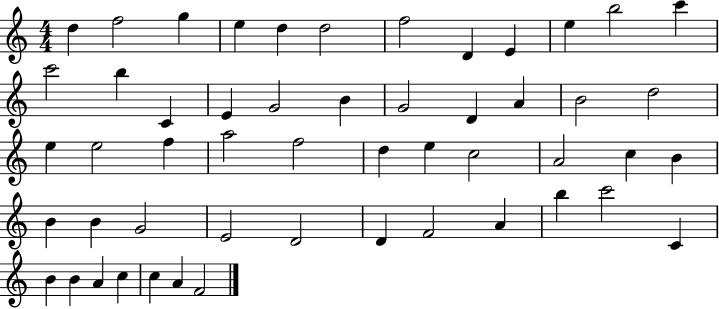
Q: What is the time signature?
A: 4/4